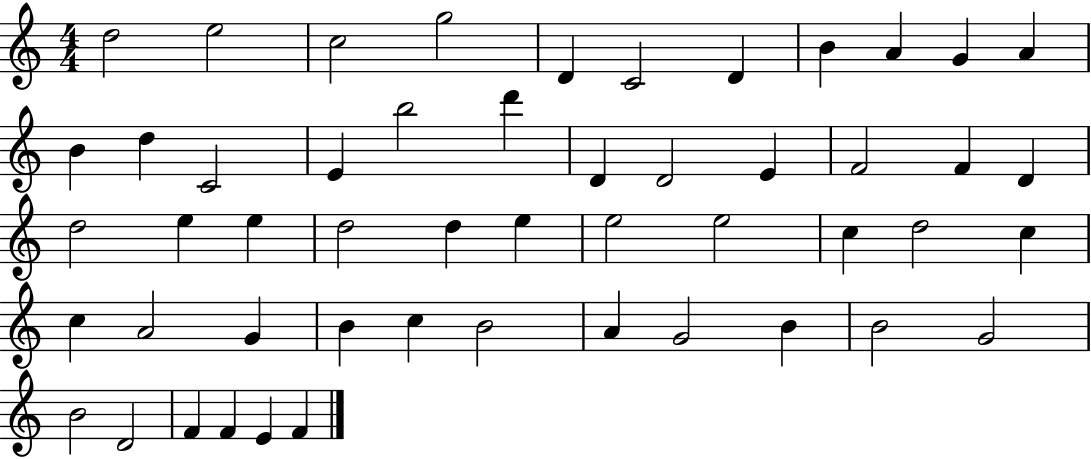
X:1
T:
M:4/4
L:1/8
K:C
d4 e4 | c4 g4 | D2 C4 D2 | B2 A2 G2 A2 |
B2 d2 C4 | E2 b4 d'2 | D2 D4 E2 | F4 F2 D2 |
d4 e2 e2 | d4 d2 e2 | e4 e4 | c2 d4 c2 |
c2 A4 G2 | B2 c2 B4 | A2 G4 B2 | B4 G4 |
B4 D4 | F2 F2 E2 F2 |]